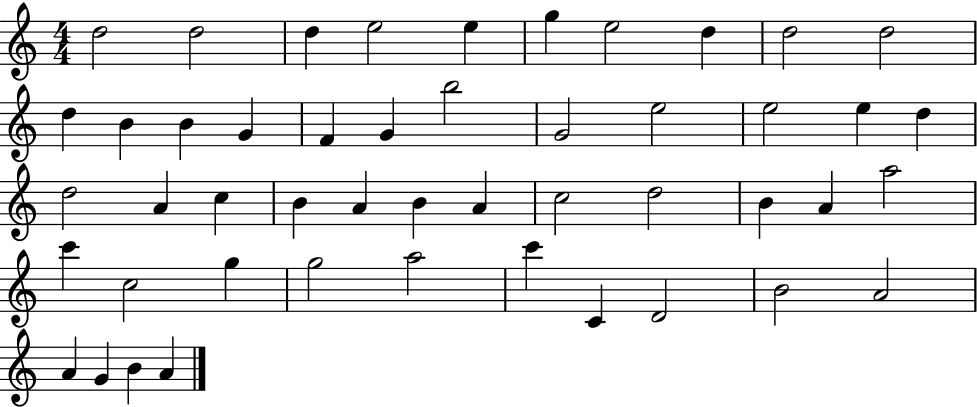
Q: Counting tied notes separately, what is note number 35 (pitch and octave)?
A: C6